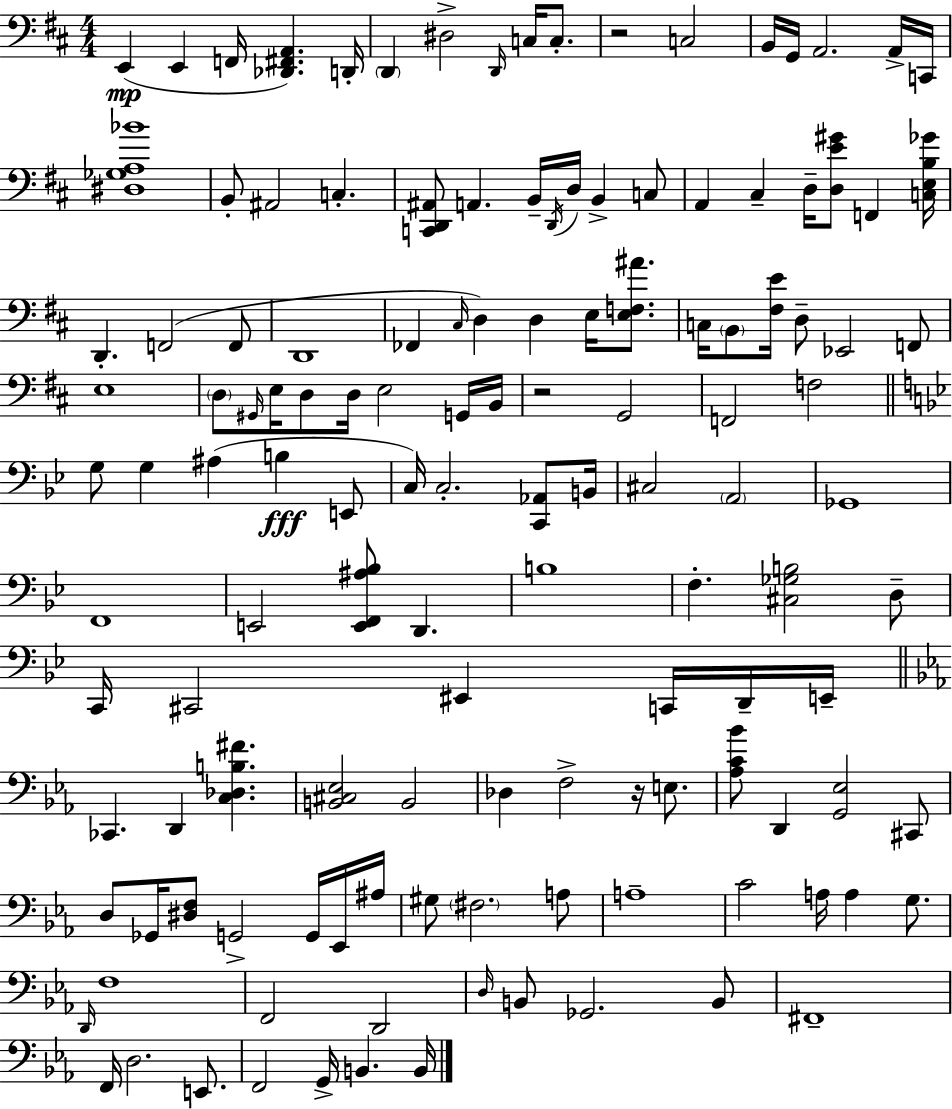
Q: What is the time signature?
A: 4/4